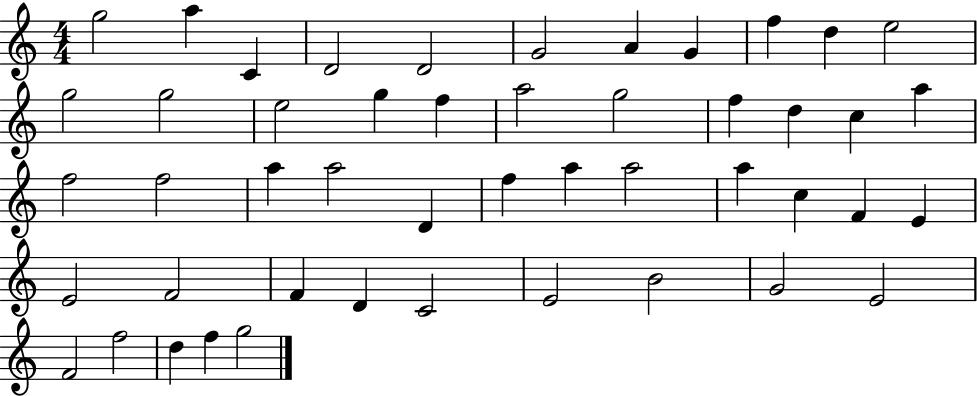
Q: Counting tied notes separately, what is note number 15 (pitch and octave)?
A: G5